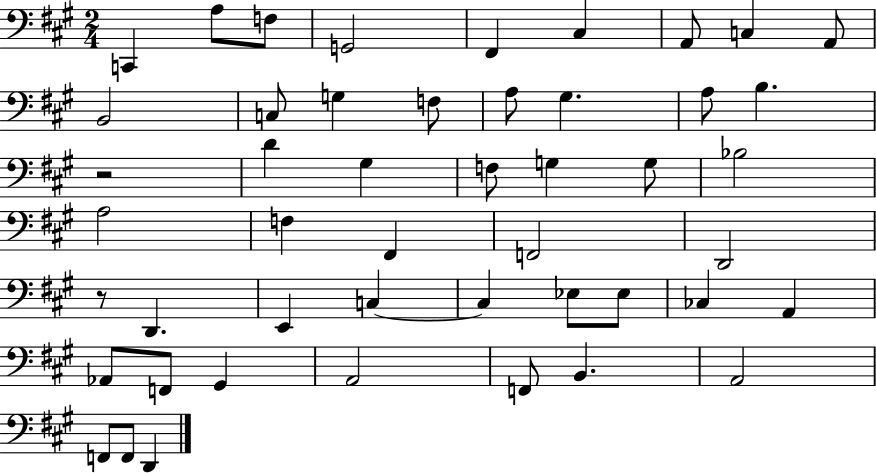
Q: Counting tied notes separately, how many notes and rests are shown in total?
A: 48